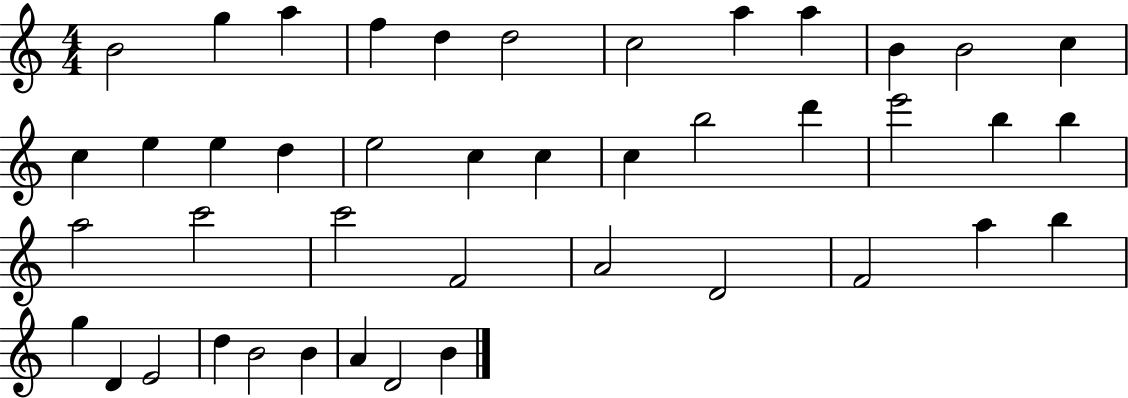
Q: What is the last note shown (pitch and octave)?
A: B4